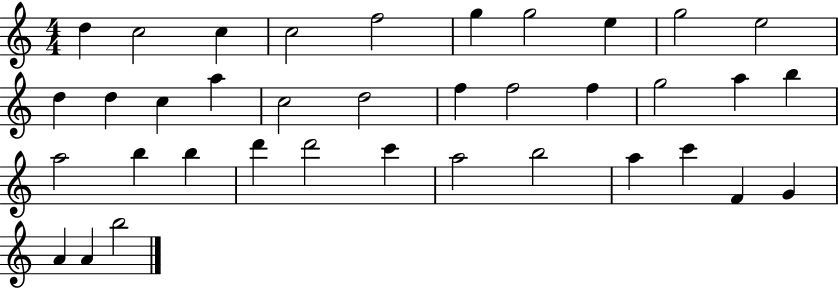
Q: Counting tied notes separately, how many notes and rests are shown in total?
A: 37